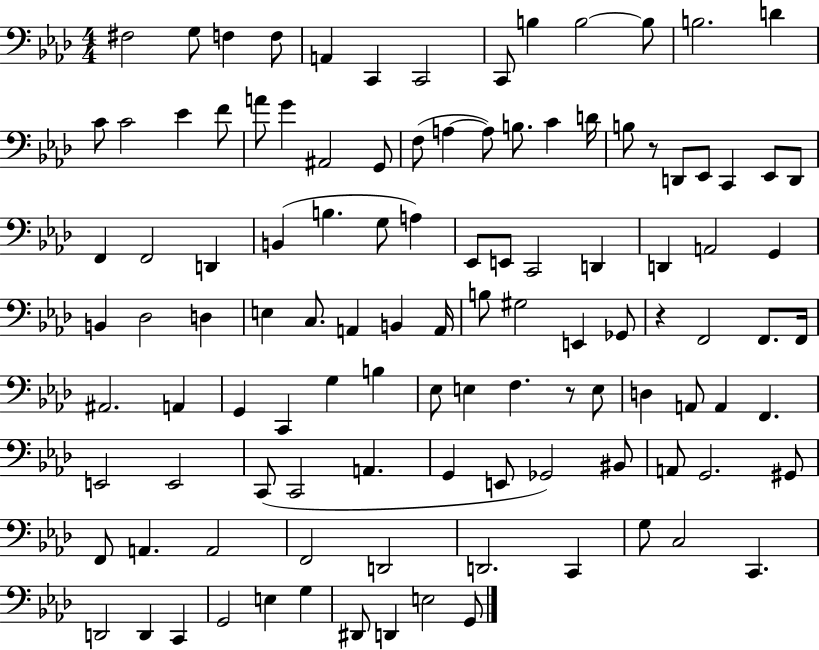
{
  \clef bass
  \numericTimeSignature
  \time 4/4
  \key aes \major
  fis2 g8 f4 f8 | a,4 c,4 c,2 | c,8 b4 b2~ b8 | b2. d'4 | \break c'8 c'2 ees'4 f'8 | a'8 g'4 ais,2 g,8 | f8( a4~ a8) b8. c'4 d'16 | b8 r8 d,8 ees,8 c,4 ees,8 d,8 | \break f,4 f,2 d,4 | b,4( b4. g8 a4) | ees,8 e,8 c,2 d,4 | d,4 a,2 g,4 | \break b,4 des2 d4 | e4 c8. a,4 b,4 a,16 | b8 gis2 e,4 ges,8 | r4 f,2 f,8. f,16 | \break ais,2. a,4 | g,4 c,4 g4 b4 | ees8 e4 f4. r8 e8 | d4 a,8 a,4 f,4. | \break e,2 e,2 | c,8( c,2 a,4. | g,4 e,8 ges,2) bis,8 | a,8 g,2. gis,8 | \break f,8 a,4. a,2 | f,2 d,2 | d,2. c,4 | g8 c2 c,4. | \break d,2 d,4 c,4 | g,2 e4 g4 | dis,8 d,4 e2 g,8 | \bar "|."
}